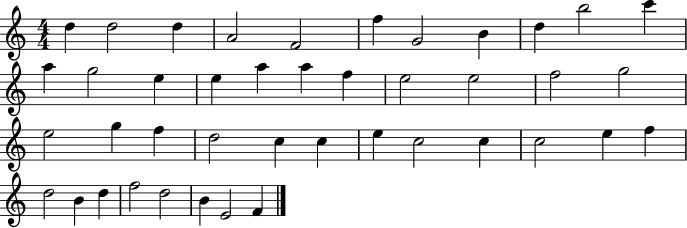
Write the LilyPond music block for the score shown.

{
  \clef treble
  \numericTimeSignature
  \time 4/4
  \key c \major
  d''4 d''2 d''4 | a'2 f'2 | f''4 g'2 b'4 | d''4 b''2 c'''4 | \break a''4 g''2 e''4 | e''4 a''4 a''4 f''4 | e''2 e''2 | f''2 g''2 | \break e''2 g''4 f''4 | d''2 c''4 c''4 | e''4 c''2 c''4 | c''2 e''4 f''4 | \break d''2 b'4 d''4 | f''2 d''2 | b'4 e'2 f'4 | \bar "|."
}